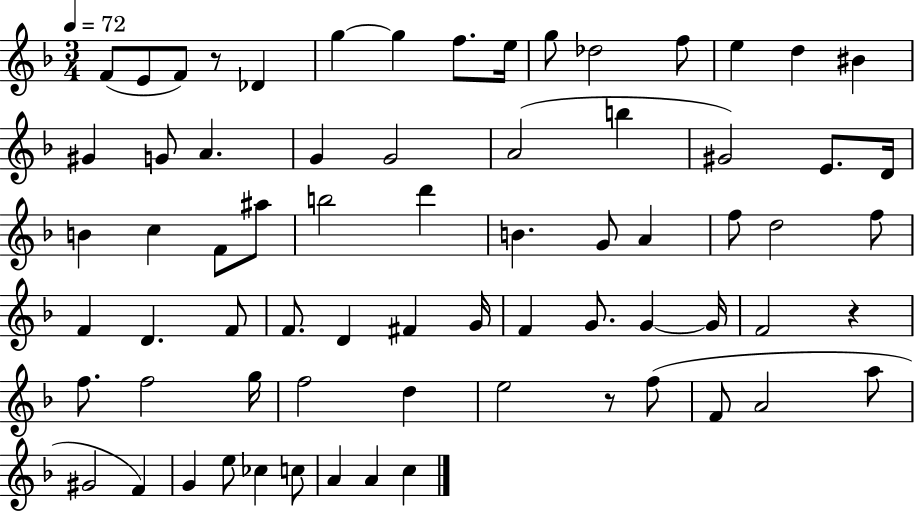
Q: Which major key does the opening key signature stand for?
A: F major